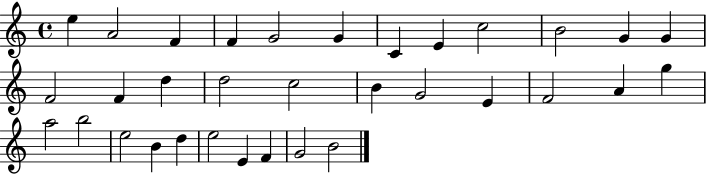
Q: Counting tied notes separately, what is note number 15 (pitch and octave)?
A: D5